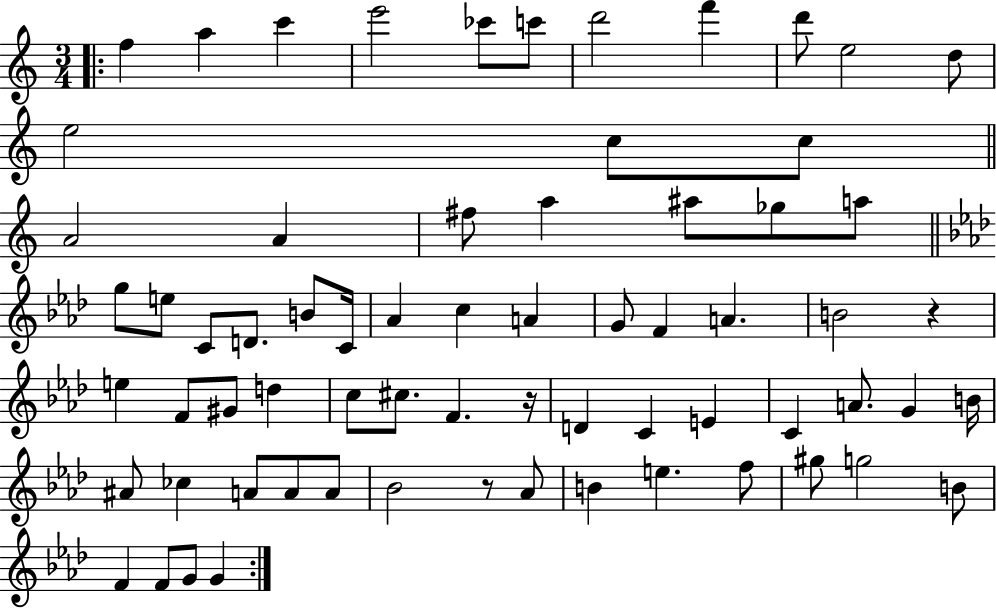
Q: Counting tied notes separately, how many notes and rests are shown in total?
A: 68